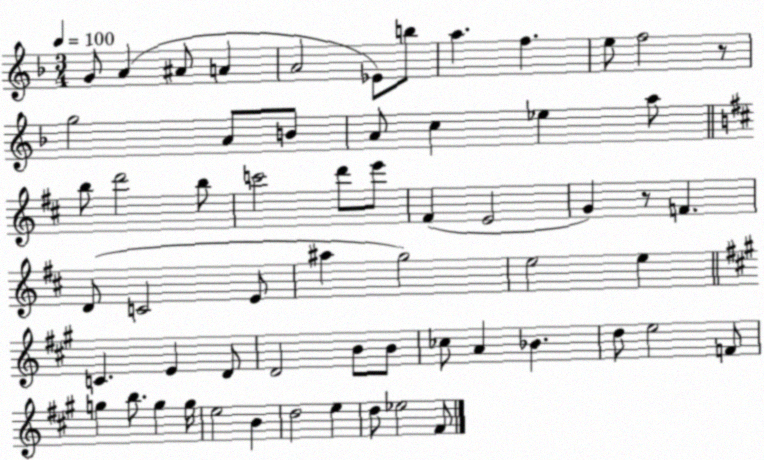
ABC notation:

X:1
T:
M:3/4
L:1/8
Q:1/4=100
K:F
G (A2 ^A =A2 | A4 _E) =b | a3 f3 | e f4 z |
g4 A =B | A c2 _e2 a ||
K:D
b d'4 b | =c'4 d' e' | (F2 E4 | G2) z =F3 |
(D =C4 E | ^a2 g4) | e4 e2 ||
K:A
=C3 E2 D | D4 B B | _c A2 _B3 | d e4 =F |
=g2 b3/2 =g2 =g/2 | e4 B2 | d4 e2 | d _e4 F |]